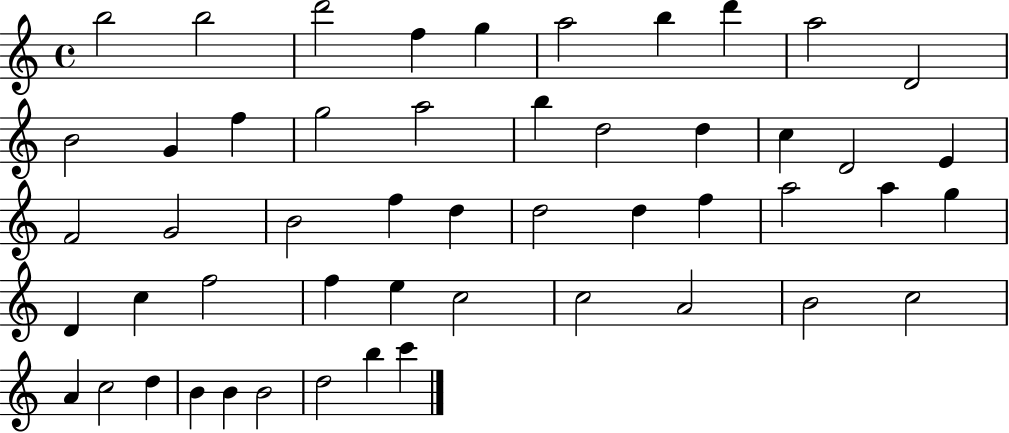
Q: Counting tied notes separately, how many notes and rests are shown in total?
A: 51